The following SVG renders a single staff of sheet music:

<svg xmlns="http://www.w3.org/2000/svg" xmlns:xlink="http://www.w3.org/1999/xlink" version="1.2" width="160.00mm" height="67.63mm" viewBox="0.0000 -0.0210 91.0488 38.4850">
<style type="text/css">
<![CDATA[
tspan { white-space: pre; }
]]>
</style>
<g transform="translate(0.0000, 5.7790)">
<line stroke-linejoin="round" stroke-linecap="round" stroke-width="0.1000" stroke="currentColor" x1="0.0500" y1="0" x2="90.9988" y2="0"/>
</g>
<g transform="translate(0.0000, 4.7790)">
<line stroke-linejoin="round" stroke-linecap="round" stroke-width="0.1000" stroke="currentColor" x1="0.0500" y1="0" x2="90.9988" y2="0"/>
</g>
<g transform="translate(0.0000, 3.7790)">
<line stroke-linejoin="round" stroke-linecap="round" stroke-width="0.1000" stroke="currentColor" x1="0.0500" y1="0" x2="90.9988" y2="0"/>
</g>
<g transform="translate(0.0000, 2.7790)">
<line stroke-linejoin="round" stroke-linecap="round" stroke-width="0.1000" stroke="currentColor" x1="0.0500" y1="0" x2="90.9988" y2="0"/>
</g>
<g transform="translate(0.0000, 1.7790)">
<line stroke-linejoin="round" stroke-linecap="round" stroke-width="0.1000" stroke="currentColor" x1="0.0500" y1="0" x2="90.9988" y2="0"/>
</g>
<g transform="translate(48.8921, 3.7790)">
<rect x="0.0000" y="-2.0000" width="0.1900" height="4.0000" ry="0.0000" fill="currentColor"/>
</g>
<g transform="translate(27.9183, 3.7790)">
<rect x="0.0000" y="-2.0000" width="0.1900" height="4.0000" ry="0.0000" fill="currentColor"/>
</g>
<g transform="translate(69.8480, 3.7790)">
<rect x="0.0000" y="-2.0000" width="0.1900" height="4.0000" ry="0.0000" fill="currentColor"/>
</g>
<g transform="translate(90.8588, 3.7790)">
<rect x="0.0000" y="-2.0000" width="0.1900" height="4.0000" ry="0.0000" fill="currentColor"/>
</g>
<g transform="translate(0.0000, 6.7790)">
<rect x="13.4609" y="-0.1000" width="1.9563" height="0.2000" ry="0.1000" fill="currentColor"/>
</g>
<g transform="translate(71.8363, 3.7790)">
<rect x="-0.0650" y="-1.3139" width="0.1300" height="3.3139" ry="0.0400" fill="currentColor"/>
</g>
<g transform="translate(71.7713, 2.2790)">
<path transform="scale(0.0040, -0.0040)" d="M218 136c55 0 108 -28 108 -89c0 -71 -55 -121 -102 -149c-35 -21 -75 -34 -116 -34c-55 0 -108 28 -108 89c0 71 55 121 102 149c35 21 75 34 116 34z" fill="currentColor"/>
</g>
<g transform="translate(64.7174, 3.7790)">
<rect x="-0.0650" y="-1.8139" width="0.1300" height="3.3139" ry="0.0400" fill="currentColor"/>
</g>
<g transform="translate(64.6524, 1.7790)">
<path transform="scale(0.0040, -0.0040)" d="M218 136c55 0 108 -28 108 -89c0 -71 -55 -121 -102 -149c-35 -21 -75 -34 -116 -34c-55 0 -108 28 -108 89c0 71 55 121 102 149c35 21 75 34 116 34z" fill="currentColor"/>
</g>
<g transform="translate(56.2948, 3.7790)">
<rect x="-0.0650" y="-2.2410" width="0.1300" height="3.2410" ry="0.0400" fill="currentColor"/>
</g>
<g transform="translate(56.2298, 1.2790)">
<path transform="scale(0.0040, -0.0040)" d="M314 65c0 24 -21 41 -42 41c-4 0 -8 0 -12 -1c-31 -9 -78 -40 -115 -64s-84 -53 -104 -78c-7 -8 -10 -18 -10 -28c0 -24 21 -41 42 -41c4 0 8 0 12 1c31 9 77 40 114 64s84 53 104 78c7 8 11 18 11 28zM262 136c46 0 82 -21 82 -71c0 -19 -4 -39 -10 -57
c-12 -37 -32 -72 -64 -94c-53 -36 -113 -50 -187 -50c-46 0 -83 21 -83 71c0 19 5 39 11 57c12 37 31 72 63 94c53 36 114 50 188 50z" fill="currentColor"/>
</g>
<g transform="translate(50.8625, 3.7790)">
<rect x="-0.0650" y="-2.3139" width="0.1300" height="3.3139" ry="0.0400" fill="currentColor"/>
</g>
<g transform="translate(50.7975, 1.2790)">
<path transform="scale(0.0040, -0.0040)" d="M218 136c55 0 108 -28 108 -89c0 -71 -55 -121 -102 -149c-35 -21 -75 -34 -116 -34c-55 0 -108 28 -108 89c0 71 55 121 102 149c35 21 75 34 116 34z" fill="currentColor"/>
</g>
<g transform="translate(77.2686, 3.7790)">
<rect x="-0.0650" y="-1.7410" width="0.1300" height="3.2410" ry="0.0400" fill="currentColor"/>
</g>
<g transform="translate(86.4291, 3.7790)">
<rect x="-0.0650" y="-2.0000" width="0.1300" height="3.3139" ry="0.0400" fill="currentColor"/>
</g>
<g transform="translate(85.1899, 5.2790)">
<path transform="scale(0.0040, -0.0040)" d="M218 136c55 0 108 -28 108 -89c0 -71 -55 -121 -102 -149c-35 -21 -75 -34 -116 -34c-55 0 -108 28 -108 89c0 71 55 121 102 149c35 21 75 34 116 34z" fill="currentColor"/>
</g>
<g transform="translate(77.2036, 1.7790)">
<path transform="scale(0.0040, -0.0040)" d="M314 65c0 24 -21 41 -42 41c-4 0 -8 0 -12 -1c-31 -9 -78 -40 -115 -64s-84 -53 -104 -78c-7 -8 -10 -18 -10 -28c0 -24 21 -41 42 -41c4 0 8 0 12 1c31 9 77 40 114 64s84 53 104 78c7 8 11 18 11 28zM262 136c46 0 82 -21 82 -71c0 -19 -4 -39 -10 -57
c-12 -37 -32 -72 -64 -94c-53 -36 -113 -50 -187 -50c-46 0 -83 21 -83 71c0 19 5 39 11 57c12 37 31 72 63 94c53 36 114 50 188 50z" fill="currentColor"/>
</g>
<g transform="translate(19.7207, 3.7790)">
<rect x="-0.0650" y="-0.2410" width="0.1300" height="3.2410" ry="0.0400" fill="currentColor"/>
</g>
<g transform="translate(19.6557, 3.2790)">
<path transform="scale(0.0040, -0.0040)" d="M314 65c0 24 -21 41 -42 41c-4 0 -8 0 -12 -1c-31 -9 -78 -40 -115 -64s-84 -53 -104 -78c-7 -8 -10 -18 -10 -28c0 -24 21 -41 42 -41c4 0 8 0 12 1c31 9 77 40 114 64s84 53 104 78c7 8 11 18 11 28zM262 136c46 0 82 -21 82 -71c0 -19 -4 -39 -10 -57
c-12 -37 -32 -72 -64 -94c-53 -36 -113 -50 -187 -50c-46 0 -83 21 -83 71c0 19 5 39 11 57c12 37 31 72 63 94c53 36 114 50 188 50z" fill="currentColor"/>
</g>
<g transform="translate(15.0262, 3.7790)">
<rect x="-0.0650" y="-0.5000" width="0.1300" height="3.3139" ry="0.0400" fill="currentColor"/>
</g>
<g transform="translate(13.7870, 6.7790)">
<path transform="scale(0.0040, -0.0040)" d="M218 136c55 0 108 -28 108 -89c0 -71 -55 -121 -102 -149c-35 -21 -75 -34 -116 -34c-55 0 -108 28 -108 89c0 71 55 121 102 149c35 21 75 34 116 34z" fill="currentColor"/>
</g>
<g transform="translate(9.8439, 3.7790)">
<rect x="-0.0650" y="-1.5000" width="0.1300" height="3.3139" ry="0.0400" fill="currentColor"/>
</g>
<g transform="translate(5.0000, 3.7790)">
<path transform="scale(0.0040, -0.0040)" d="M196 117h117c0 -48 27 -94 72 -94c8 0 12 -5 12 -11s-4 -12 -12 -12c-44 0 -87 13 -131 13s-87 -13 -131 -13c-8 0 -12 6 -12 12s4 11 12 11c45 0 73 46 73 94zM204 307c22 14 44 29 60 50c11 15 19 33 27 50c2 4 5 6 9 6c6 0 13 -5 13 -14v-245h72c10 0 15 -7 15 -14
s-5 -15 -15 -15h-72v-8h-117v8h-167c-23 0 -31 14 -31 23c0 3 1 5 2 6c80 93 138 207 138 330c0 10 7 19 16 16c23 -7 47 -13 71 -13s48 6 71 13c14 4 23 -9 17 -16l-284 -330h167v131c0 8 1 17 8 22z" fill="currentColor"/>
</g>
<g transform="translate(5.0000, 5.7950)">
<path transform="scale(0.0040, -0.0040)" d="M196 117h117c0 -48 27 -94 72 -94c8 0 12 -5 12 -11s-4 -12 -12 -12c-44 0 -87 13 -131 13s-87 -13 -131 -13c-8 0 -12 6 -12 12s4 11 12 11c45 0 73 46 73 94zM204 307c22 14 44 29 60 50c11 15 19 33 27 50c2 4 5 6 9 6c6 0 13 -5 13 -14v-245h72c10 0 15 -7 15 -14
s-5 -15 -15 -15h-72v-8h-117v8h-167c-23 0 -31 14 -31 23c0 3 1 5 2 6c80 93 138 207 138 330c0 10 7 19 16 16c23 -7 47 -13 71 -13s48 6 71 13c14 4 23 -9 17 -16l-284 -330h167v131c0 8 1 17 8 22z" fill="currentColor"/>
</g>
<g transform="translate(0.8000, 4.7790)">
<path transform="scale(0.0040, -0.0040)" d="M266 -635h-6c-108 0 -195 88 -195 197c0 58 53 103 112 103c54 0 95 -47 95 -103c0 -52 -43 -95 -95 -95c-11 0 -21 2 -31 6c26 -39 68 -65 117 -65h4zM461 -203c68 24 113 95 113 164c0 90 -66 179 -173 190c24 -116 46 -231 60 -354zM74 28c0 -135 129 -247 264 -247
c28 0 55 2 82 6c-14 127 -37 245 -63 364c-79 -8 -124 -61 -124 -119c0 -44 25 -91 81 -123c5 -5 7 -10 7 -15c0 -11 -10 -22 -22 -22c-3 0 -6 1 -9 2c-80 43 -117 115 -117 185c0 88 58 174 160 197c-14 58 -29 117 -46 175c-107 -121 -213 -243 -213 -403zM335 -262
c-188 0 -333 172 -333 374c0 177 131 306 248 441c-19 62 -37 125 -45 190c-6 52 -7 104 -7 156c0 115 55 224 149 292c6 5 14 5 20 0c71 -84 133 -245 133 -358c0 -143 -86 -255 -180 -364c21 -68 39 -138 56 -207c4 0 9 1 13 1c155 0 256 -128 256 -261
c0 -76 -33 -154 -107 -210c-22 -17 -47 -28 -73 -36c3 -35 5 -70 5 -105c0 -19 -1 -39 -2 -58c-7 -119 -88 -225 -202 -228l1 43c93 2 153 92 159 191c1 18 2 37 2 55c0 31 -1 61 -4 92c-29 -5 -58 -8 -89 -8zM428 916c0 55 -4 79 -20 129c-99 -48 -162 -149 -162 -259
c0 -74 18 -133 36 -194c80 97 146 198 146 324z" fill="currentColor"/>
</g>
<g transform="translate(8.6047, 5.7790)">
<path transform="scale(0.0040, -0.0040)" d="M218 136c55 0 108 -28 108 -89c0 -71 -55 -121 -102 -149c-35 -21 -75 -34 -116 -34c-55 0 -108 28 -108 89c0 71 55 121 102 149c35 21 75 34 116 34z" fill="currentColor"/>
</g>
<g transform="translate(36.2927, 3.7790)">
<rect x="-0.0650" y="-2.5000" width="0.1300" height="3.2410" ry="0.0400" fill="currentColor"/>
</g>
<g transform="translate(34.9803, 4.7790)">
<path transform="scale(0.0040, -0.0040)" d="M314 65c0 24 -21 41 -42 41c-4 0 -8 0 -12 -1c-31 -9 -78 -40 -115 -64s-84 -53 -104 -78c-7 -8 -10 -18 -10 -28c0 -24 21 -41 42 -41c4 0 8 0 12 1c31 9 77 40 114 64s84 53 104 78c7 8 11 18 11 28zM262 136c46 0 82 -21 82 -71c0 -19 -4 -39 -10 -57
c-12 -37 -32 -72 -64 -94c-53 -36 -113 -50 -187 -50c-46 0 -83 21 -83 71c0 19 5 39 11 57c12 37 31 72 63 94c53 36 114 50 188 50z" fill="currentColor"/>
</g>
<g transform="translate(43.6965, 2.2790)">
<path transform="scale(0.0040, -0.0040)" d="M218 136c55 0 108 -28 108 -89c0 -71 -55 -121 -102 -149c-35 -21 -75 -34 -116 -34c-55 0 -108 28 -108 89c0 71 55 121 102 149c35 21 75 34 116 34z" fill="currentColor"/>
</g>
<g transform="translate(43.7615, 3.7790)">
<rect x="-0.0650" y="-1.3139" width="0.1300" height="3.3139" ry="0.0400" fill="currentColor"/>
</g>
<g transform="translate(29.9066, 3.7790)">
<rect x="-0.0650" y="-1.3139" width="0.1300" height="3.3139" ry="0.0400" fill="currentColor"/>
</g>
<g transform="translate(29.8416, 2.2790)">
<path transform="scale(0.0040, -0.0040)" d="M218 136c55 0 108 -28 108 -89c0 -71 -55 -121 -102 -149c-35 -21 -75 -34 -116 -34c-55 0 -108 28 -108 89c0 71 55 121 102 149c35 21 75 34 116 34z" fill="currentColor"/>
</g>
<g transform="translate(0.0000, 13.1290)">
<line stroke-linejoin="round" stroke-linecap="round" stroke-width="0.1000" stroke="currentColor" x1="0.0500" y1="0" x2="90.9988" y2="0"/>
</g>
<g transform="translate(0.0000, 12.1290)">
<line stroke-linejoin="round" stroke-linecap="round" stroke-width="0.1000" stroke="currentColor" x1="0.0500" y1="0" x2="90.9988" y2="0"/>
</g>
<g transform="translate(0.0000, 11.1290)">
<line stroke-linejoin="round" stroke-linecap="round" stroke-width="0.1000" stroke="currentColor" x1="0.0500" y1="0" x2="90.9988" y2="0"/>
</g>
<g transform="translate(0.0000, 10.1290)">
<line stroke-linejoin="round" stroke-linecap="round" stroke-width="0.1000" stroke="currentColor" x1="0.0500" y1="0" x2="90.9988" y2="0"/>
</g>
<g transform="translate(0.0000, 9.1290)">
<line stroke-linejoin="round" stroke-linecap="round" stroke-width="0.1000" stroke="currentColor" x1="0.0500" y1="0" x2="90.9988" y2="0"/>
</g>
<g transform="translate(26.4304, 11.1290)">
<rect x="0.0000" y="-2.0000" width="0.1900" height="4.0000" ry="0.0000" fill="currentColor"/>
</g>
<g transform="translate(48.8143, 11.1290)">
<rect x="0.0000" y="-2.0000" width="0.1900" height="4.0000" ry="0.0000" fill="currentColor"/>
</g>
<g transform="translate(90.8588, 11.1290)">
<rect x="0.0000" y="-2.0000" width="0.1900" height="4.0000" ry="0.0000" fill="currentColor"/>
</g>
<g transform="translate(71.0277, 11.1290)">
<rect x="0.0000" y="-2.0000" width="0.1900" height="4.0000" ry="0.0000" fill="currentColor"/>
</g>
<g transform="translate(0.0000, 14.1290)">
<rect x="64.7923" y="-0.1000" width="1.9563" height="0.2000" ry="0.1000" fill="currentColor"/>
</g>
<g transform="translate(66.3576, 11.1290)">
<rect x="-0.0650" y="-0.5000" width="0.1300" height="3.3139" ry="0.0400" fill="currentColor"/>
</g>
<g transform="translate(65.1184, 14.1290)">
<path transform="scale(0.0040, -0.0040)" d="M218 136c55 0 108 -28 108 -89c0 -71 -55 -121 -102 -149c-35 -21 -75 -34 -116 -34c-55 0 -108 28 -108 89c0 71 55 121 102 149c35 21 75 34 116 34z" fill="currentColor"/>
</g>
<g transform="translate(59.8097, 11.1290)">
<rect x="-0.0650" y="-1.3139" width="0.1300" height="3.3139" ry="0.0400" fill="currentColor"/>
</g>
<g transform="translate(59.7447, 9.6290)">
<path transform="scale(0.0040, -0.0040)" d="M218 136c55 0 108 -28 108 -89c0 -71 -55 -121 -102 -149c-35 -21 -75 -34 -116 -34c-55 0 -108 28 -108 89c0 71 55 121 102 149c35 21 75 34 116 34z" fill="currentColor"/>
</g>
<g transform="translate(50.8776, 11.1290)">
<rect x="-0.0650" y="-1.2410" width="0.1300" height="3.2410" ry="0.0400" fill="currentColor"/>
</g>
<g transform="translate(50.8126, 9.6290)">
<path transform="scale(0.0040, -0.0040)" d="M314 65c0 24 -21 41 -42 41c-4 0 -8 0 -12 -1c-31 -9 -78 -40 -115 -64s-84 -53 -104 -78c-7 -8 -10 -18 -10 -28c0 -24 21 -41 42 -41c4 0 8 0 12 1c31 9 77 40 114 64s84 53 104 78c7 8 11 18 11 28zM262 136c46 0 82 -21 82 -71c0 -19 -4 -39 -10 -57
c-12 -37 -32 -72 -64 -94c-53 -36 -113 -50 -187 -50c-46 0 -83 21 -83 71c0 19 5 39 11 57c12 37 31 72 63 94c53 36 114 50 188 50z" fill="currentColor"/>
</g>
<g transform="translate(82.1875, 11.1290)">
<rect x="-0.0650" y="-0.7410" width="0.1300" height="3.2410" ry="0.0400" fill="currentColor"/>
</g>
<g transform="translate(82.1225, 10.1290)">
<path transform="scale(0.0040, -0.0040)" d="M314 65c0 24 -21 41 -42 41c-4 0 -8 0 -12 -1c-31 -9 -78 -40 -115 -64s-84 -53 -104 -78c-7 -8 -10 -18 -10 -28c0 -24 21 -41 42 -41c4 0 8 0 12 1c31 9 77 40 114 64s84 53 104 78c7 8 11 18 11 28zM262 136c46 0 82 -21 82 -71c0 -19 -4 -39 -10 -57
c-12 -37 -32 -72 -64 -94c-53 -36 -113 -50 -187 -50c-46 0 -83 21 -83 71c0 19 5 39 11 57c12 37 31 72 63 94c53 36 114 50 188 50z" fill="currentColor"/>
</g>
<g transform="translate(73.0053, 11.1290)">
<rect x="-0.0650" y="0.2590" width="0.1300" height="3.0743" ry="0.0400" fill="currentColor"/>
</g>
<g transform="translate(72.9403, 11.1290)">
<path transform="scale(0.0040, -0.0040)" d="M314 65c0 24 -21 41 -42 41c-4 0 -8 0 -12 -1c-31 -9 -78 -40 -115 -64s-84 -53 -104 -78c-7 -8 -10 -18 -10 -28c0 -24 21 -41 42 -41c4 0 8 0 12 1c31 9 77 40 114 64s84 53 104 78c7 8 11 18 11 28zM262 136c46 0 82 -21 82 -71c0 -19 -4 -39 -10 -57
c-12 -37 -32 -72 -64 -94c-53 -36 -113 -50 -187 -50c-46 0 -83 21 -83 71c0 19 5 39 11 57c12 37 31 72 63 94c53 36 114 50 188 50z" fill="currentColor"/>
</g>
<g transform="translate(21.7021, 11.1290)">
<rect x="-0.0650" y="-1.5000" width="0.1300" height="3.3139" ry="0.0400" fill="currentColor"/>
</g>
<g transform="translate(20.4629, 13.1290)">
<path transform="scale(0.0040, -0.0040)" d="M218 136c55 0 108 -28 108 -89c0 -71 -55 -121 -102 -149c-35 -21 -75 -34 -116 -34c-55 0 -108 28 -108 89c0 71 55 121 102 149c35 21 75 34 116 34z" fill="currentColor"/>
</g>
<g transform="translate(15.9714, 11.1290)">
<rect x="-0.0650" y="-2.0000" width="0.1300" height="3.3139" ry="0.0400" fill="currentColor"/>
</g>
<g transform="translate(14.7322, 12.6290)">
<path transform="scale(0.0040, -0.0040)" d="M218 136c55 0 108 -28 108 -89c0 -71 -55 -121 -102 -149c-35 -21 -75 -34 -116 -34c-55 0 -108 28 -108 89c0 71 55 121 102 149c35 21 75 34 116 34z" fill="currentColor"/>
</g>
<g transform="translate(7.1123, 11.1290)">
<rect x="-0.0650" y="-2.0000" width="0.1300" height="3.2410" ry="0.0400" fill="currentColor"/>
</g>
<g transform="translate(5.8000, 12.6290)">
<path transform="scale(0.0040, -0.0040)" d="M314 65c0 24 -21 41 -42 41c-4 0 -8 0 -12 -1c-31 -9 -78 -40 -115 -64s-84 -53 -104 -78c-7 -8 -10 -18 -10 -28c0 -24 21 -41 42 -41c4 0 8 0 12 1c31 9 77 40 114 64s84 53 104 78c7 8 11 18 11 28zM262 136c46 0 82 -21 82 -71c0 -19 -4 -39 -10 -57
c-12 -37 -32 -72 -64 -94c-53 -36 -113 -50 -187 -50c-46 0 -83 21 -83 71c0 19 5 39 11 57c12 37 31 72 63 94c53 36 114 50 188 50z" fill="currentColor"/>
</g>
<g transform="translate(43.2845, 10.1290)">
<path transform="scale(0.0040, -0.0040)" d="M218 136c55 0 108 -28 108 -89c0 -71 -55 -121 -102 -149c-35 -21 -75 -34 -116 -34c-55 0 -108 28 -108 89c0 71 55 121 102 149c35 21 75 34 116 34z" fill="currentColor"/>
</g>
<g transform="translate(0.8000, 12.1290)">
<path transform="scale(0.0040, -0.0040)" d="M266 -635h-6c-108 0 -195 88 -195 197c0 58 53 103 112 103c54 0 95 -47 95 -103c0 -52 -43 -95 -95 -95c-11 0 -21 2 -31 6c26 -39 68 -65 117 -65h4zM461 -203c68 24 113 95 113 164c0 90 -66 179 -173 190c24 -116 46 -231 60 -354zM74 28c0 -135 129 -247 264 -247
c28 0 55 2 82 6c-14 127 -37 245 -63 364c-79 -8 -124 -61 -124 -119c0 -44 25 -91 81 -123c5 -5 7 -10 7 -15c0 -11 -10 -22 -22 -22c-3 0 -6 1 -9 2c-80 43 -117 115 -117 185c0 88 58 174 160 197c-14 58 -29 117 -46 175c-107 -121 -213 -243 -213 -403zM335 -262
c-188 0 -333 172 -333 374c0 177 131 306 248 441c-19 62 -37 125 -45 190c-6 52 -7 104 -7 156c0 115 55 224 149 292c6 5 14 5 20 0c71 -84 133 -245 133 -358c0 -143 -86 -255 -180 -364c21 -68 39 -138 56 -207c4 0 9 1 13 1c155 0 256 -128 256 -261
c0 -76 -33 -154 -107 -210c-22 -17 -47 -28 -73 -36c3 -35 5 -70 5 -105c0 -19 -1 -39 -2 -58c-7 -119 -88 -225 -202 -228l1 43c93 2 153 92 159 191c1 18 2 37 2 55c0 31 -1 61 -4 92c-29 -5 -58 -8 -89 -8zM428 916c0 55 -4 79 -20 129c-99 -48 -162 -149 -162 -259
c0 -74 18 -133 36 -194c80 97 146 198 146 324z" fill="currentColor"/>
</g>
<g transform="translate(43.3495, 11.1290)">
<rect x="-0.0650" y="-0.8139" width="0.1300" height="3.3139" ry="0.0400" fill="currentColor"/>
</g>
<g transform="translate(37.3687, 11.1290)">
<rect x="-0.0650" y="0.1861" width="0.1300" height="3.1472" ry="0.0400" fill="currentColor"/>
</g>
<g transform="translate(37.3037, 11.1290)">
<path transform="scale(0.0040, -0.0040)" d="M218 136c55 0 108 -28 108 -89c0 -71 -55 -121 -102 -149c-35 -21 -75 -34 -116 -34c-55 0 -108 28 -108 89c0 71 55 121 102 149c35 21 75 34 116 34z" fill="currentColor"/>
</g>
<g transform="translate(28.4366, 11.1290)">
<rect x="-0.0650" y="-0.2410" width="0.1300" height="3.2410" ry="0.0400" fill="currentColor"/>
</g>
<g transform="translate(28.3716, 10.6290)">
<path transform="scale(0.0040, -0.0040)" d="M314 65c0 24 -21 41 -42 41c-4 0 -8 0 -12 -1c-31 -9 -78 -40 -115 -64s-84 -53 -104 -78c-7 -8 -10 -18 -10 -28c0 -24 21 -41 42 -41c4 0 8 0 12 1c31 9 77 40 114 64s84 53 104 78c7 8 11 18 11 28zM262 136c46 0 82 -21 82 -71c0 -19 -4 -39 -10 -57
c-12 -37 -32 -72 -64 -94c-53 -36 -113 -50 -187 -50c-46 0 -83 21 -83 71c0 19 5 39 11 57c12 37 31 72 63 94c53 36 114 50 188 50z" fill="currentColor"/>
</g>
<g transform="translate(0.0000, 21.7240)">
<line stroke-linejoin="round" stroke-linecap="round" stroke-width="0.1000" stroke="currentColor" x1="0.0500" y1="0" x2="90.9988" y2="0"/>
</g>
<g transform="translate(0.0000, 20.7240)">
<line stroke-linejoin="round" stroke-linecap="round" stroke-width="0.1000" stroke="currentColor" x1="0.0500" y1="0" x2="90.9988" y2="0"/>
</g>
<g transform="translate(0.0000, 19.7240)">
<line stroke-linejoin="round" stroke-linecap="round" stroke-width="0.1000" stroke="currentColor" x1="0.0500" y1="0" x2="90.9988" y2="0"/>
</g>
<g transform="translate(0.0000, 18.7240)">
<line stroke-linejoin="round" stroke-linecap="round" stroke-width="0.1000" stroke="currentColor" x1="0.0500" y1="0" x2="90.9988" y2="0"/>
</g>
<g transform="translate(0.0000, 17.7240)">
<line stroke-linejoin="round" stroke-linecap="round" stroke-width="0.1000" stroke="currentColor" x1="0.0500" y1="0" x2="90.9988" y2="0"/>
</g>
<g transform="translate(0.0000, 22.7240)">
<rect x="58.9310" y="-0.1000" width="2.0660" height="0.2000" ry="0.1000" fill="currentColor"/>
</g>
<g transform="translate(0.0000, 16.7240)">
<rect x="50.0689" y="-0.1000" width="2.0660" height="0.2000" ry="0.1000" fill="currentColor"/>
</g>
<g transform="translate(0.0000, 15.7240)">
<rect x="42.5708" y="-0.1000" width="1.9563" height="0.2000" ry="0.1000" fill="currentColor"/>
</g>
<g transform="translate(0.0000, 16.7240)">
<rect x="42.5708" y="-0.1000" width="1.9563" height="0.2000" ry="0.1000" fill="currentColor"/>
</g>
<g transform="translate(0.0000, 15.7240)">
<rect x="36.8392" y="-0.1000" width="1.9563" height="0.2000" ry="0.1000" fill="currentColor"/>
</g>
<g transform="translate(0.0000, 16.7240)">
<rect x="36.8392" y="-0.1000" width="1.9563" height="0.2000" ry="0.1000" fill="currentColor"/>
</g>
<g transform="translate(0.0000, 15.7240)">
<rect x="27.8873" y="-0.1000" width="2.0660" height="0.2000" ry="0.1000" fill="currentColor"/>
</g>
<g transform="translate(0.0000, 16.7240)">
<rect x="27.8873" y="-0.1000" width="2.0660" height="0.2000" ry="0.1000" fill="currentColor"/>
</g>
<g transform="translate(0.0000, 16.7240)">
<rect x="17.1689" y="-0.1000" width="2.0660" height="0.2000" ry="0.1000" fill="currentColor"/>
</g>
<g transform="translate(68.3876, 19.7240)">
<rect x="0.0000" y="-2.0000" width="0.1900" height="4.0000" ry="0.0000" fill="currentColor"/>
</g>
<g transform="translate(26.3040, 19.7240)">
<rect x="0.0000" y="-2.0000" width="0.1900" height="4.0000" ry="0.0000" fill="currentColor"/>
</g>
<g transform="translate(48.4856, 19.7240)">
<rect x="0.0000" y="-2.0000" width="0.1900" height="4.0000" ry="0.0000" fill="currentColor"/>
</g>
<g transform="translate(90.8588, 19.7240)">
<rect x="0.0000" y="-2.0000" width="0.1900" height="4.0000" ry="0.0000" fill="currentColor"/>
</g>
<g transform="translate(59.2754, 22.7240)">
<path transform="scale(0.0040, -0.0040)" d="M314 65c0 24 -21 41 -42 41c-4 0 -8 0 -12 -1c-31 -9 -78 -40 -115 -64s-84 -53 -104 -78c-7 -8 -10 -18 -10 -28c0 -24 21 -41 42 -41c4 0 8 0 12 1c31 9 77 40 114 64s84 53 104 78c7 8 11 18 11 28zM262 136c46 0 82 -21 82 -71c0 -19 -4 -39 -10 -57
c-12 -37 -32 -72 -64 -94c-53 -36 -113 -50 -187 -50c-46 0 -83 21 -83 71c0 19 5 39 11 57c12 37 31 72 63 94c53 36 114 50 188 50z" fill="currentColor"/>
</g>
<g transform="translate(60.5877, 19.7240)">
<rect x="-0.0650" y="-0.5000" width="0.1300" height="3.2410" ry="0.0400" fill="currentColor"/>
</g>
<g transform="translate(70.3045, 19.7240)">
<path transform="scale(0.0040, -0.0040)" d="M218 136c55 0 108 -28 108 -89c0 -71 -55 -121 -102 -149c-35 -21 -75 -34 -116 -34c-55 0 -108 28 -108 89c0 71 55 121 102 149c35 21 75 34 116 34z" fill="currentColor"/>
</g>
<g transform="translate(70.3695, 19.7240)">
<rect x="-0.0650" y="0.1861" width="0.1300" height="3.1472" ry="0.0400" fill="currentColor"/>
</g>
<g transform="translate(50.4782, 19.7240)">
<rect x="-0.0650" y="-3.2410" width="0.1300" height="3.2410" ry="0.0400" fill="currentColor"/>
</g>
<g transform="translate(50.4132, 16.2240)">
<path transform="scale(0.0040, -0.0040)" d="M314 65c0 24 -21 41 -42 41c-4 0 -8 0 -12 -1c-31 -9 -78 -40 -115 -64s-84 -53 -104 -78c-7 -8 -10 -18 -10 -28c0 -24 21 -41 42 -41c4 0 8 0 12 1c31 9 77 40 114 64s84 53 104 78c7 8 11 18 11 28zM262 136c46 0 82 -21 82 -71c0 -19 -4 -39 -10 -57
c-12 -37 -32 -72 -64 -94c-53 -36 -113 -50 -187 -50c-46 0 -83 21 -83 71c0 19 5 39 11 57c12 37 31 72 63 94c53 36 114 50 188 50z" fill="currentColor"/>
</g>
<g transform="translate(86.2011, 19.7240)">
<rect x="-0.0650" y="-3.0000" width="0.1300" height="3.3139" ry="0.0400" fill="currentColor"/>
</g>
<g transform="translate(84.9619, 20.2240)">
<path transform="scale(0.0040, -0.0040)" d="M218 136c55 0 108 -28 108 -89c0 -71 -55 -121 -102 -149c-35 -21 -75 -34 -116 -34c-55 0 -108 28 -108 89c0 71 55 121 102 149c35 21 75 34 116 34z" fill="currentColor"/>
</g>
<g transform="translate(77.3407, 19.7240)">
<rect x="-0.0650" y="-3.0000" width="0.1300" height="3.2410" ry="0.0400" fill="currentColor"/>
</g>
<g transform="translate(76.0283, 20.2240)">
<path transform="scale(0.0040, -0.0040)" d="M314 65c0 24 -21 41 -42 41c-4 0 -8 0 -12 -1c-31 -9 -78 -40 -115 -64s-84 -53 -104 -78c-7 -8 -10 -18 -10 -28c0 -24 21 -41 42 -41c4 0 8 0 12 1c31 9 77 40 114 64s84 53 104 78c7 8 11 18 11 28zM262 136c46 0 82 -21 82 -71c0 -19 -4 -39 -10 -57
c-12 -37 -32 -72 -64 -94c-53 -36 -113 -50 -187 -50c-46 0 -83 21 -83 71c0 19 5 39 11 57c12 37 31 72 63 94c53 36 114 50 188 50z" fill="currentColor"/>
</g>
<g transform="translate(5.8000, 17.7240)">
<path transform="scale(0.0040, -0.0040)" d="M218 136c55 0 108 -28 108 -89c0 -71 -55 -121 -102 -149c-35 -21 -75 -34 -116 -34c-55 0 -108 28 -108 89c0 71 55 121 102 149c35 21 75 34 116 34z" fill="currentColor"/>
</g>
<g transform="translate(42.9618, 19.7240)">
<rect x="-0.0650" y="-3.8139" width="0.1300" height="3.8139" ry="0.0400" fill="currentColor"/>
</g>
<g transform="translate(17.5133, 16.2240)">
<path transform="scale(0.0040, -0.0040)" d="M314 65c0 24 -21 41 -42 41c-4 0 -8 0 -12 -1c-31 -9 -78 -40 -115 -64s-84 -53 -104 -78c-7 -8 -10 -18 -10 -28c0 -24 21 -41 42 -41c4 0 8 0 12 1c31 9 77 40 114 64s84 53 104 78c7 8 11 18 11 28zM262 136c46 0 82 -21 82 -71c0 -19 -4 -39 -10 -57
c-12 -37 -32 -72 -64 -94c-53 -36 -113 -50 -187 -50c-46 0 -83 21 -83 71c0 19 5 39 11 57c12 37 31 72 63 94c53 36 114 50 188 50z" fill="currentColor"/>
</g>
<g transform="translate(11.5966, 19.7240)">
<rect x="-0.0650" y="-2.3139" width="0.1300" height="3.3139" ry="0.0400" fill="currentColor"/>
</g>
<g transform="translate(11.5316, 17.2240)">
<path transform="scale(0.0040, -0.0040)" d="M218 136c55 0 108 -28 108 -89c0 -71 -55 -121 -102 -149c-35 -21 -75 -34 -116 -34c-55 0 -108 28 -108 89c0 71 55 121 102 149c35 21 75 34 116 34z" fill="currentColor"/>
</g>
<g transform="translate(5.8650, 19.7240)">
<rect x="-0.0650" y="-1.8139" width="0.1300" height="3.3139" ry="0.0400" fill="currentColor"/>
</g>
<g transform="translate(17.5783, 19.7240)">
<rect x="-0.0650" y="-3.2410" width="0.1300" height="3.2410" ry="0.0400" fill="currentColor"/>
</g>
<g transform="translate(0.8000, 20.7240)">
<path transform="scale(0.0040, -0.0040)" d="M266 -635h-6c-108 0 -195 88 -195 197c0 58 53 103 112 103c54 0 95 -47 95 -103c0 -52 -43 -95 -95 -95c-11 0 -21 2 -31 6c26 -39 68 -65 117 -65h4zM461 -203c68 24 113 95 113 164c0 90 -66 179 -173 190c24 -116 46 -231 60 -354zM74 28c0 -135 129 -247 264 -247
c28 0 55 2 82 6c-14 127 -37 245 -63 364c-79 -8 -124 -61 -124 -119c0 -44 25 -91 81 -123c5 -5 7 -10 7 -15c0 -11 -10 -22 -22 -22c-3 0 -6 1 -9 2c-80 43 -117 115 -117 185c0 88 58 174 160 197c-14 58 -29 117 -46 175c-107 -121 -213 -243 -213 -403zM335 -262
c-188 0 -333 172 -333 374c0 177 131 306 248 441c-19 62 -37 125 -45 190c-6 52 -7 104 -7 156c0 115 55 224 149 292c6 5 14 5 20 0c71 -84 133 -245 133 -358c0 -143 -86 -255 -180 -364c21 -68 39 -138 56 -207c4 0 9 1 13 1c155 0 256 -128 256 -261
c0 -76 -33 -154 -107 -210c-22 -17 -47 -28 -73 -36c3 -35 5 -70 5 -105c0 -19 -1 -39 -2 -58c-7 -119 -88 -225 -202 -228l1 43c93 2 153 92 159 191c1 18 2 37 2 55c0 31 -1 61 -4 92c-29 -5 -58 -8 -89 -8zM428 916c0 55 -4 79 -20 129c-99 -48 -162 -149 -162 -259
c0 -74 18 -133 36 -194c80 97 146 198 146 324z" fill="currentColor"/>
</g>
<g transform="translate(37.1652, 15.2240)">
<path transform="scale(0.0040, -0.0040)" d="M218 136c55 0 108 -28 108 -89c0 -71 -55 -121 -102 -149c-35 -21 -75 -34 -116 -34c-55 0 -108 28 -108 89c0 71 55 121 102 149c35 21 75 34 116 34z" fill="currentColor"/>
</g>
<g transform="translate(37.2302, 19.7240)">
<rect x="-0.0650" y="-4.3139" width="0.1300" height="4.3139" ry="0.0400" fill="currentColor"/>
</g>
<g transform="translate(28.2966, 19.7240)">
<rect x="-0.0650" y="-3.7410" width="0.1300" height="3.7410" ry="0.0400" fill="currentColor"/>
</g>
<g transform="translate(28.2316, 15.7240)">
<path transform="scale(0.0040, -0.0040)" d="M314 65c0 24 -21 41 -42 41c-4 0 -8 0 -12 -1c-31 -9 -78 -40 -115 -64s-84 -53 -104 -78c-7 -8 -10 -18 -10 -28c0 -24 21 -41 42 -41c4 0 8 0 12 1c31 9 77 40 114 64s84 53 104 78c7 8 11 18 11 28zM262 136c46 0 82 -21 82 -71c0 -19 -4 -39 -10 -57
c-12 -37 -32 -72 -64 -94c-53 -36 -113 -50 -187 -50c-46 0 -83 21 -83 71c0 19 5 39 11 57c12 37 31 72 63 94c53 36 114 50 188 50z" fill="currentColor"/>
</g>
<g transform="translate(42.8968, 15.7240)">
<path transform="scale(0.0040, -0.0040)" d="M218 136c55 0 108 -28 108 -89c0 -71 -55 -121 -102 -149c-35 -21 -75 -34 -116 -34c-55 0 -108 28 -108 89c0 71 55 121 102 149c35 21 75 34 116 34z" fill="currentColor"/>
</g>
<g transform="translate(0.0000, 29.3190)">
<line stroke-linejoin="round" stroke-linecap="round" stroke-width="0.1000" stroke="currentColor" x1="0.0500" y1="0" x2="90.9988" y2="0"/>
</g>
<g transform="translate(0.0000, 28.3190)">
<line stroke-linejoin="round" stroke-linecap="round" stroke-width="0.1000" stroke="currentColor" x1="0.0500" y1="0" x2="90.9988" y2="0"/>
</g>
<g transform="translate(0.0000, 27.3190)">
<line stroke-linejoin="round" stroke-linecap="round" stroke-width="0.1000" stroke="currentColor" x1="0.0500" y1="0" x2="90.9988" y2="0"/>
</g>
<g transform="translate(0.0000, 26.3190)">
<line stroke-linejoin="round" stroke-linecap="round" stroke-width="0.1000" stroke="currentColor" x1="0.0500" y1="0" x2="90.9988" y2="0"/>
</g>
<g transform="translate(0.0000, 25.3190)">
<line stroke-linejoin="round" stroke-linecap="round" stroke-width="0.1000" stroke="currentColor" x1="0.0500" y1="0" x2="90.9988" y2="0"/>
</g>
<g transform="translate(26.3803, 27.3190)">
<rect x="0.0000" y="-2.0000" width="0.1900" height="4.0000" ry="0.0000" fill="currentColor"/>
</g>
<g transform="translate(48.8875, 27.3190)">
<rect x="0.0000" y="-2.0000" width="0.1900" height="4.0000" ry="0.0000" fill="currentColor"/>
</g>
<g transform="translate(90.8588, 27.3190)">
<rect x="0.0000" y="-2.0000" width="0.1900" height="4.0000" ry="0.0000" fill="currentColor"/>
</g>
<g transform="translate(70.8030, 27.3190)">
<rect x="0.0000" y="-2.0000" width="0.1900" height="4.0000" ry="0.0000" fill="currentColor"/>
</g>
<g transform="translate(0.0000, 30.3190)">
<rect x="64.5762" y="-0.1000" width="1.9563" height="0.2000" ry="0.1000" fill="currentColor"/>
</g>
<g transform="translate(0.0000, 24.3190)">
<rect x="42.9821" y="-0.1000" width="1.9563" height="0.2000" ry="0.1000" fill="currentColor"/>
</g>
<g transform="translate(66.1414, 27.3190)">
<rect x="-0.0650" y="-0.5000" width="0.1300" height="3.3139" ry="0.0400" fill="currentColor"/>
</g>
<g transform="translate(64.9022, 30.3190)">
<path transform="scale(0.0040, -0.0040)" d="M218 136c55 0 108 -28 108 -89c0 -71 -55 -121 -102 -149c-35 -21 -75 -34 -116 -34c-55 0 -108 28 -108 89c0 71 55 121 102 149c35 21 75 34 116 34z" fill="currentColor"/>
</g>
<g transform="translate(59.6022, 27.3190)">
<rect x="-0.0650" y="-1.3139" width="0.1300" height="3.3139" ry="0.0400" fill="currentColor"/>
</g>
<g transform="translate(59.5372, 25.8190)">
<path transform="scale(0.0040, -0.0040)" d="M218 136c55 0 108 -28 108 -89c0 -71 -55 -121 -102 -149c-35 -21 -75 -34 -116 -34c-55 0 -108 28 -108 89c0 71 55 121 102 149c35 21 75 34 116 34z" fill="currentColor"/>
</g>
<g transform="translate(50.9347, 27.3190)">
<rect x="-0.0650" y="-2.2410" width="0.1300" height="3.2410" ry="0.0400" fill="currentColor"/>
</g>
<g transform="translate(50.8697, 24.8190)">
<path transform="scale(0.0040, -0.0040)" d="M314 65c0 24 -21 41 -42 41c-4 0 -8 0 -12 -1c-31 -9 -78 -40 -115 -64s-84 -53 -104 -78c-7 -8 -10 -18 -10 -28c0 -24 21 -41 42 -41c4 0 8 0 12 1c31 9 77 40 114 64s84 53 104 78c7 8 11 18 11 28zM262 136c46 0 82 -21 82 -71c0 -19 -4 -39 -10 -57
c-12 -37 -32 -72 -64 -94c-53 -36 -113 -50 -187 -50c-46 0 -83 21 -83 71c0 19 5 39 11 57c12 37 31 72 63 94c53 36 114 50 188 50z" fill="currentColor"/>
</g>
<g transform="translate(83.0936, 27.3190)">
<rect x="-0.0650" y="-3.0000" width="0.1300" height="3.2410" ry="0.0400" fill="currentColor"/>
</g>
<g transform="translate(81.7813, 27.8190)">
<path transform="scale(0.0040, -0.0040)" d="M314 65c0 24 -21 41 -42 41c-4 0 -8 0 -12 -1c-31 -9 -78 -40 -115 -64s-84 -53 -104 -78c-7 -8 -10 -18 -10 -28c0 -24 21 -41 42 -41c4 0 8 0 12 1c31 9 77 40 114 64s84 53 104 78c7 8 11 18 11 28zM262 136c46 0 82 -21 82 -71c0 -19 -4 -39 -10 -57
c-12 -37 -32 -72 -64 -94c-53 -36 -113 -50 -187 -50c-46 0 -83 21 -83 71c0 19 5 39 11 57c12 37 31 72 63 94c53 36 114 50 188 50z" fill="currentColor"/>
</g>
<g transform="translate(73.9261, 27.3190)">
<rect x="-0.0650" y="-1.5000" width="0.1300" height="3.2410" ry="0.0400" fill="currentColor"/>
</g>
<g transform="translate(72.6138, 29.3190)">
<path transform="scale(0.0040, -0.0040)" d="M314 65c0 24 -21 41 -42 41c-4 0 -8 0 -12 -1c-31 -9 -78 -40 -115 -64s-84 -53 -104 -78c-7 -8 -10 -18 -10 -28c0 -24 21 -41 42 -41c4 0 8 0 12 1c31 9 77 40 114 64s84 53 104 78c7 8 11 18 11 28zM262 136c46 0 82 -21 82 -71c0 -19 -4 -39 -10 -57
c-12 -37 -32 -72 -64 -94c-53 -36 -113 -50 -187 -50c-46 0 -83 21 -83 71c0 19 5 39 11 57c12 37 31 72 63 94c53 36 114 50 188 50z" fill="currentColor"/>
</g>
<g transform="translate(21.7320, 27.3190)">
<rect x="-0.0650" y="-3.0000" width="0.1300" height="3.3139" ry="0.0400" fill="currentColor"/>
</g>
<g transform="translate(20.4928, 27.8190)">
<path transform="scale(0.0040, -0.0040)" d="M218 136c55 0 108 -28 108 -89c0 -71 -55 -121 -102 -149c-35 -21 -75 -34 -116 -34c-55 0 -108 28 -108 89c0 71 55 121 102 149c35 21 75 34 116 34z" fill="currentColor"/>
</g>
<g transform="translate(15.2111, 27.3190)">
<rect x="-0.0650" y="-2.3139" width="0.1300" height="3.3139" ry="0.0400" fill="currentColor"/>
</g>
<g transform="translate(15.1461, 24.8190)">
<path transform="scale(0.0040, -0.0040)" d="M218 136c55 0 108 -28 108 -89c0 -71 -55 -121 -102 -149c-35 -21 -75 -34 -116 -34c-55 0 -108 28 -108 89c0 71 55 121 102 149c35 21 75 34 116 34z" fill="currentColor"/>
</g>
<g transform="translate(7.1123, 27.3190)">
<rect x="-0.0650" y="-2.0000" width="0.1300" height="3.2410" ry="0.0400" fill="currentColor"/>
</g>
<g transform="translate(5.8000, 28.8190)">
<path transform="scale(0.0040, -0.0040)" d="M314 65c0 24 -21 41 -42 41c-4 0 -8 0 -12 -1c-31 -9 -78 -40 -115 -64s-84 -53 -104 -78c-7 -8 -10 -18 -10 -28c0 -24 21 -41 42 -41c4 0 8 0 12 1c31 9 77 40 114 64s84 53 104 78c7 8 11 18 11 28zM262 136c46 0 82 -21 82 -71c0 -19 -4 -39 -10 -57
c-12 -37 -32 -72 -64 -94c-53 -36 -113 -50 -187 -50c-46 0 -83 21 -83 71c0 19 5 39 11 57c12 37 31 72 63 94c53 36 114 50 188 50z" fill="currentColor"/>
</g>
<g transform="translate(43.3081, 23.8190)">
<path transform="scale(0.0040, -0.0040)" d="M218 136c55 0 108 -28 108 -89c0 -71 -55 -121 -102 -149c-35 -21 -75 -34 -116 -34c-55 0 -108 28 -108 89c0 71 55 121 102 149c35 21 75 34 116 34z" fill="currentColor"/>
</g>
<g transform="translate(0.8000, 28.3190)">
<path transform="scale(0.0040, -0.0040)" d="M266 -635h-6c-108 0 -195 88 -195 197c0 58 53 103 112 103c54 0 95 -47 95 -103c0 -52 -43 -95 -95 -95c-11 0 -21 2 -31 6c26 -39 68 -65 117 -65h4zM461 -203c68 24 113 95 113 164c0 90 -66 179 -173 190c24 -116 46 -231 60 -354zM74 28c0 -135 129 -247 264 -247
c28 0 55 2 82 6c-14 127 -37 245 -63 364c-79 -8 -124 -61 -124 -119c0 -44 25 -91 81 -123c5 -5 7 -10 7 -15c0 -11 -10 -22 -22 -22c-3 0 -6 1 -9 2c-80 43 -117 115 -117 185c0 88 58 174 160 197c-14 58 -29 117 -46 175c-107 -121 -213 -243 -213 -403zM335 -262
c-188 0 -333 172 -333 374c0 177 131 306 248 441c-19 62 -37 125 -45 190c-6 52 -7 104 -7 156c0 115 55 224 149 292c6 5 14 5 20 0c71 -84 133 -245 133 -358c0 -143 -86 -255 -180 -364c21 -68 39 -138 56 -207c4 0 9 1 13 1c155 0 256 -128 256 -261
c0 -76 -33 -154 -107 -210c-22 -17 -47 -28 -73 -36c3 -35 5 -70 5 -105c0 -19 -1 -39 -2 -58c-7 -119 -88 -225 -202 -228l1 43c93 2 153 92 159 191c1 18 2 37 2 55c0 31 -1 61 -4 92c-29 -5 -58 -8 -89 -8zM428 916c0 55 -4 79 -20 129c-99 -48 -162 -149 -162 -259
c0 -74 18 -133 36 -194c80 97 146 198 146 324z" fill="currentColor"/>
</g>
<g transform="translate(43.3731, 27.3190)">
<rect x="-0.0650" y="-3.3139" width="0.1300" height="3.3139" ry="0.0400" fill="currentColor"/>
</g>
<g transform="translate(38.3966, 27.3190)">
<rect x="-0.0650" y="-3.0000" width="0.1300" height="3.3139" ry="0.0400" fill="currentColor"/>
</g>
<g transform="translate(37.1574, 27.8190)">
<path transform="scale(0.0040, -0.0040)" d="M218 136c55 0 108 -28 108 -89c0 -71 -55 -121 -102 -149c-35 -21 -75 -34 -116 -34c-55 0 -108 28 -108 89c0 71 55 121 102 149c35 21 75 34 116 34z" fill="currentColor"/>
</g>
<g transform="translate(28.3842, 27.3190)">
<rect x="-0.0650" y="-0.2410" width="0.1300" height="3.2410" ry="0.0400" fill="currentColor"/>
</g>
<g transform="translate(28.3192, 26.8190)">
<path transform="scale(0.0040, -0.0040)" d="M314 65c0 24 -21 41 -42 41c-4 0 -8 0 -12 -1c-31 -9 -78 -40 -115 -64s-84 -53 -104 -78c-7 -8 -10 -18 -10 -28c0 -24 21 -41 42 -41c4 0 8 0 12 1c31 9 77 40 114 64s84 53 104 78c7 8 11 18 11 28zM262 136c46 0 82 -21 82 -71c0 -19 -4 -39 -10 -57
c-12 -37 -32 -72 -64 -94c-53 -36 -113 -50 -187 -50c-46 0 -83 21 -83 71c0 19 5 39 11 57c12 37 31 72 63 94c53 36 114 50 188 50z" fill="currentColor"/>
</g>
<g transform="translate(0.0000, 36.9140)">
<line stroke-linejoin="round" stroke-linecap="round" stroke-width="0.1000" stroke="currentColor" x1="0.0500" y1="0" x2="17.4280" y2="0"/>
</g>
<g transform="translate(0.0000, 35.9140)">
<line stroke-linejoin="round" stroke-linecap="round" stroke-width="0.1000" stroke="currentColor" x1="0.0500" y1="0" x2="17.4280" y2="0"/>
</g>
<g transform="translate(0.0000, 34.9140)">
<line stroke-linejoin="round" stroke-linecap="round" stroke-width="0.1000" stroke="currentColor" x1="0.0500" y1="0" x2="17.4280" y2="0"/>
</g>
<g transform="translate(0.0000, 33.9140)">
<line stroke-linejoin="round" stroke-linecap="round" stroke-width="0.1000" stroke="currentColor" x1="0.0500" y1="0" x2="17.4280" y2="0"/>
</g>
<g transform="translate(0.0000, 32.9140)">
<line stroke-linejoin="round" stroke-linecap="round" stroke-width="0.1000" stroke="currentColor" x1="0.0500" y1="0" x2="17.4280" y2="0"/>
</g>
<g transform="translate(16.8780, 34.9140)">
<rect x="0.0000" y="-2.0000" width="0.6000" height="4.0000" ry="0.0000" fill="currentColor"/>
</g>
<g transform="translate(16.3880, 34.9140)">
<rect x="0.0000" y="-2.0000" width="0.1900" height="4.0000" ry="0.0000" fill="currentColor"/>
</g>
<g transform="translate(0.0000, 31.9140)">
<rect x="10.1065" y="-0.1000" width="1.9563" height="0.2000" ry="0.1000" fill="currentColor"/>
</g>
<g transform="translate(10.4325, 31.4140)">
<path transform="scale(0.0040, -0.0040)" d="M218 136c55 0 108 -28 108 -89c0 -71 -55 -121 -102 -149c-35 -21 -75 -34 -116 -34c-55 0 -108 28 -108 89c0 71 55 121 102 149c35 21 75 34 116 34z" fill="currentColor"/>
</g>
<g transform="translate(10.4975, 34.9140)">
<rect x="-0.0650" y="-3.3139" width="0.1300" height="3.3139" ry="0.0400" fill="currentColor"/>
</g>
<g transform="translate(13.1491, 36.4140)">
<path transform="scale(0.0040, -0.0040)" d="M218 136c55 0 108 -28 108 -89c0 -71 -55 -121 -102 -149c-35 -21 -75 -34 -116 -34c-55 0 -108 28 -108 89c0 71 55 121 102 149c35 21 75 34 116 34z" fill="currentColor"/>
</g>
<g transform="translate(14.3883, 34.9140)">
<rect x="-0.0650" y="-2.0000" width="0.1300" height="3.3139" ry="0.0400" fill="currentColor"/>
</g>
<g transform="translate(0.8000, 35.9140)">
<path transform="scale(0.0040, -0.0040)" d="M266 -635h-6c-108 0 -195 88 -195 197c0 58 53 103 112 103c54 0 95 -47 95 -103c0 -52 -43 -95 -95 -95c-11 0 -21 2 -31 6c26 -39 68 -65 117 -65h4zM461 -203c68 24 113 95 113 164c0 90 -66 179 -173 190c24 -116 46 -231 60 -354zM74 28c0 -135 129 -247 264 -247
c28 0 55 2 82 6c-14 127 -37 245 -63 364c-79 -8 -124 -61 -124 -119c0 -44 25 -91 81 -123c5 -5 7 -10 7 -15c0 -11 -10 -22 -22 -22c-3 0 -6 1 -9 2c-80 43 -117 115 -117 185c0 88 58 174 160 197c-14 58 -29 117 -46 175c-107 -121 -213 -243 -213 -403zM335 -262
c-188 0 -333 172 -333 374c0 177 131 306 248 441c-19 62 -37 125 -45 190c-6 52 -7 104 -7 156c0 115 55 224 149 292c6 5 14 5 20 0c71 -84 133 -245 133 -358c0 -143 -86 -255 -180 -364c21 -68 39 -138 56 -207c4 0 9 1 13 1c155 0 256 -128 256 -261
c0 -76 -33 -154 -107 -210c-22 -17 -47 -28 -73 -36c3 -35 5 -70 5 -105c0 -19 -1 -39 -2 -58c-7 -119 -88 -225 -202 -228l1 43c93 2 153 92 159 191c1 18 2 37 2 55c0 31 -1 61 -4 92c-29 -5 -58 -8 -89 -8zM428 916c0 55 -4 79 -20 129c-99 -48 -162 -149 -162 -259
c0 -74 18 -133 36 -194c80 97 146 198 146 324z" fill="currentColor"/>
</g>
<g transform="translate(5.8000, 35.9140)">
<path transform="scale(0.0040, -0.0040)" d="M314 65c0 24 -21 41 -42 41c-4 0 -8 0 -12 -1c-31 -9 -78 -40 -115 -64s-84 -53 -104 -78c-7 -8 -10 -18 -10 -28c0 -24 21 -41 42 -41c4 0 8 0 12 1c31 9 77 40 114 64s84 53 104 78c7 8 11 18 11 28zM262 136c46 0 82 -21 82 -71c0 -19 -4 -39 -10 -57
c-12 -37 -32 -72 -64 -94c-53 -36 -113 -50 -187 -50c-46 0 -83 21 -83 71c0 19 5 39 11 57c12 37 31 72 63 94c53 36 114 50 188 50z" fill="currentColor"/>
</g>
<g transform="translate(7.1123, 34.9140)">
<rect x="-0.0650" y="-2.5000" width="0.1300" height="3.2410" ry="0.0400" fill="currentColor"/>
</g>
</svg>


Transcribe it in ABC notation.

X:1
T:
M:4/4
L:1/8
K:C
E2 C2 c4 | e2 G4 e2 | g2 g4 f2 | e2 f4 F2 |
F4 F2 E2 | c4 B2 d2 | e4 e2 C2 | B4 d4 |
f2 g2 b4 | c'4 d'2 c'2 | b4 C4 | B2 A4 A2 |
F4 g2 A2 | c4 A2 b2 | g4 e2 C2 | E4 A4 |
G4 b2 F2 |]